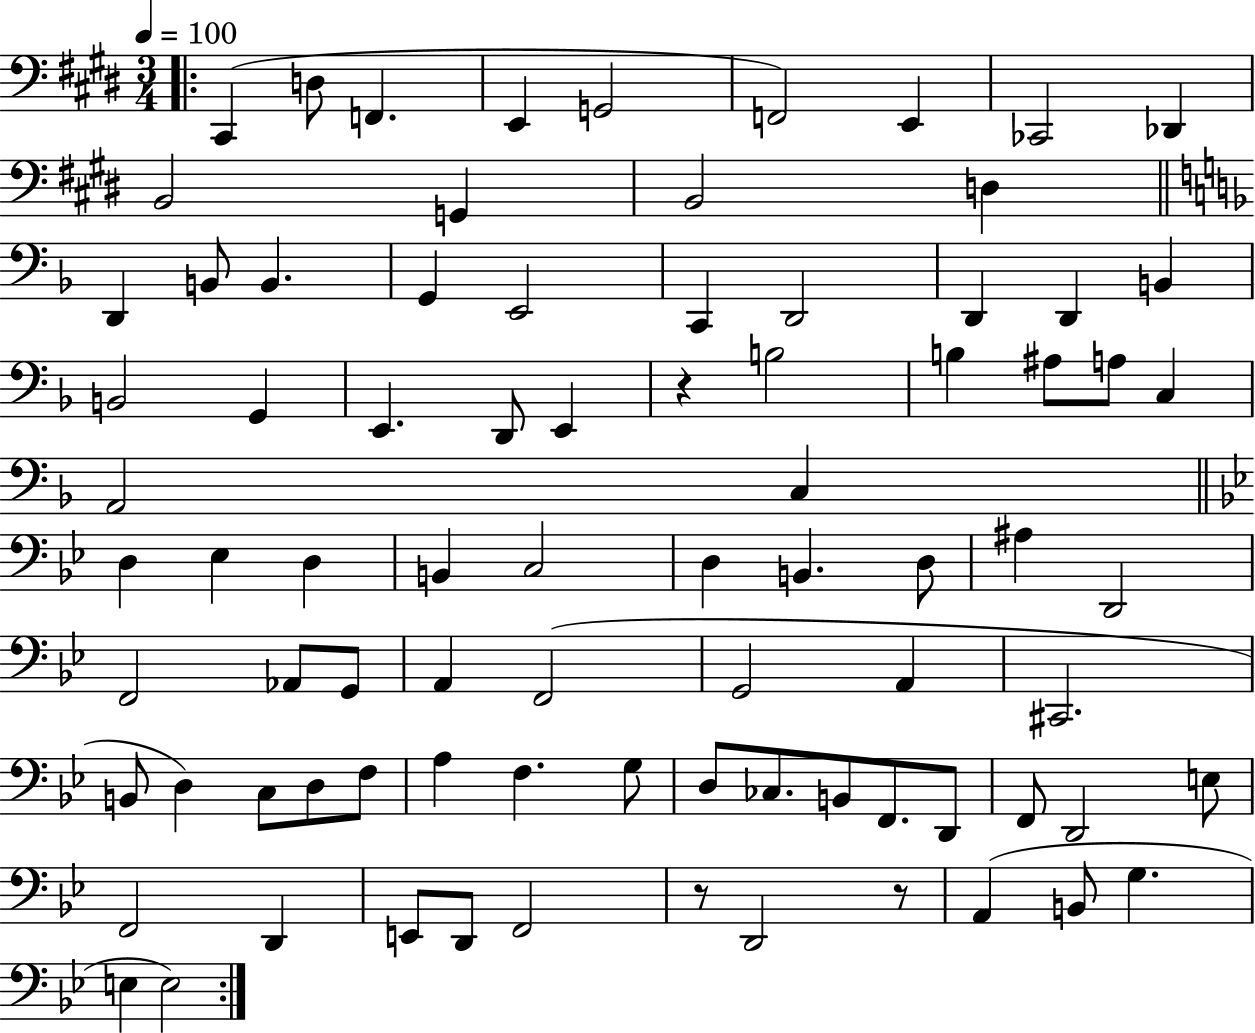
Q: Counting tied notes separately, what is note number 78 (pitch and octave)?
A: G3